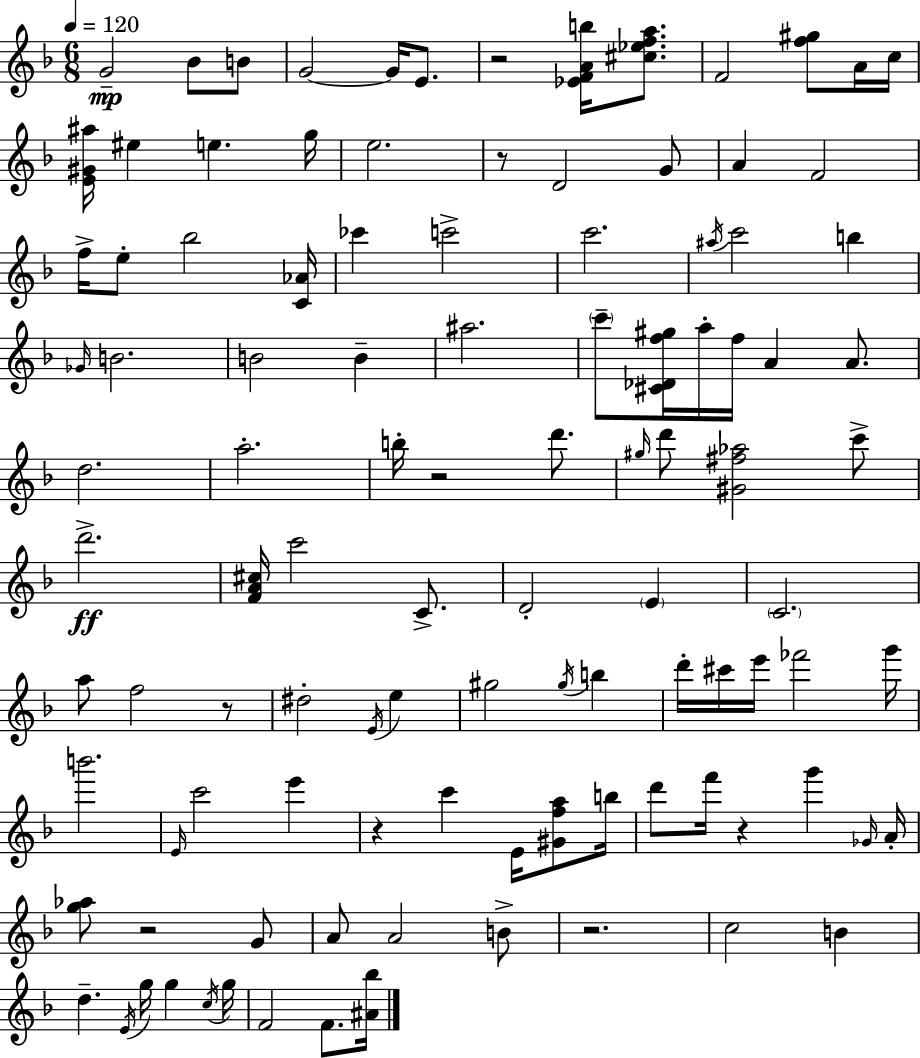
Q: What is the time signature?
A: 6/8